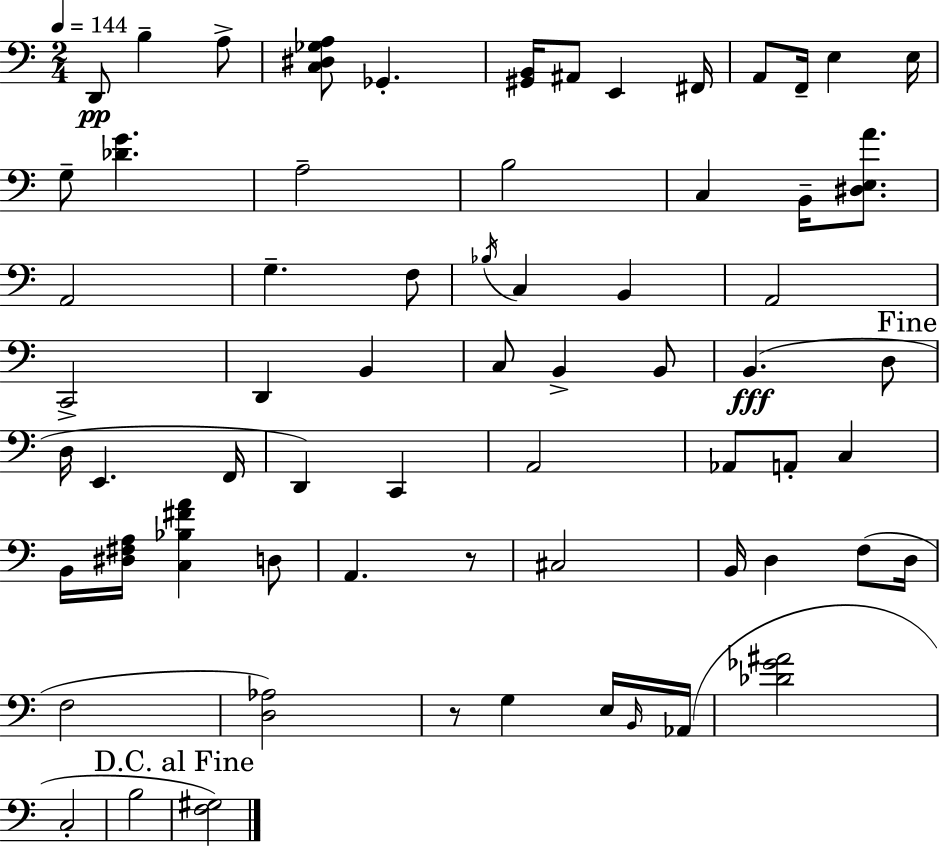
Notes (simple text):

D2/e B3/q A3/e [C3,D#3,Gb3,A3]/e Gb2/q. [G#2,B2]/s A#2/e E2/q F#2/s A2/e F2/s E3/q E3/s G3/e [Db4,G4]/q. A3/h B3/h C3/q B2/s [D#3,E3,A4]/e. A2/h G3/q. F3/e {Bb3/s} C3/q B2/q A2/h C2/h D2/q B2/q C3/e B2/q B2/e B2/q. D3/e D3/s E2/q. F2/s D2/q C2/q A2/h Ab2/e A2/e C3/q B2/s [D#3,F#3,A3]/s [C3,Bb3,F#4,A4]/q D3/e A2/q. R/e C#3/h B2/s D3/q F3/e D3/s F3/h [D3,Ab3]/h R/e G3/q E3/s {B2/s} Ab2/s [Db4,Gb4,A#4]/h C3/h B3/h [F3,G#3]/h